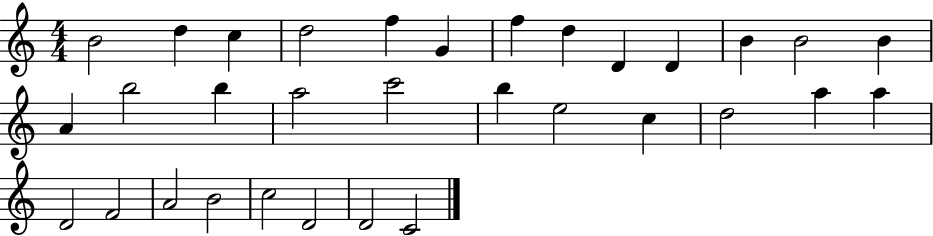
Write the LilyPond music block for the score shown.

{
  \clef treble
  \numericTimeSignature
  \time 4/4
  \key c \major
  b'2 d''4 c''4 | d''2 f''4 g'4 | f''4 d''4 d'4 d'4 | b'4 b'2 b'4 | \break a'4 b''2 b''4 | a''2 c'''2 | b''4 e''2 c''4 | d''2 a''4 a''4 | \break d'2 f'2 | a'2 b'2 | c''2 d'2 | d'2 c'2 | \break \bar "|."
}